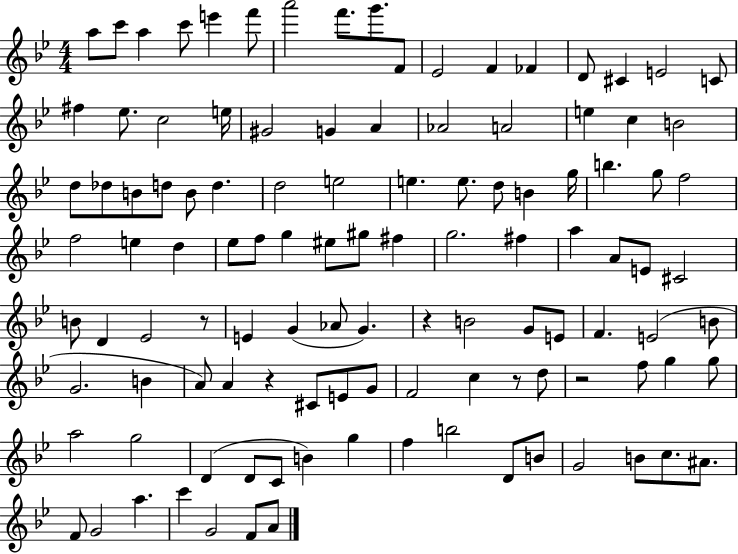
{
  \clef treble
  \numericTimeSignature
  \time 4/4
  \key bes \major
  a''8 c'''8 a''4 c'''8 e'''4 f'''8 | a'''2 f'''8. g'''8. f'8 | ees'2 f'4 fes'4 | d'8 cis'4 e'2 c'8 | \break fis''4 ees''8. c''2 e''16 | gis'2 g'4 a'4 | aes'2 a'2 | e''4 c''4 b'2 | \break d''8 des''8 b'8 d''8 b'8 d''4. | d''2 e''2 | e''4. e''8. d''8 b'4 g''16 | b''4. g''8 f''2 | \break f''2 e''4 d''4 | ees''8 f''8 g''4 eis''8 gis''8 fis''4 | g''2. fis''4 | a''4 a'8 e'8 cis'2 | \break b'8 d'4 ees'2 r8 | e'4 g'4( aes'8 g'4.) | r4 b'2 g'8 e'8 | f'4. e'2( b'8 | \break g'2. b'4 | a'8) a'4 r4 cis'8 e'8 g'8 | f'2 c''4 r8 d''8 | r2 f''8 g''4 g''8 | \break a''2 g''2 | d'4( d'8 c'8 b'4) g''4 | f''4 b''2 d'8 b'8 | g'2 b'8 c''8. ais'8. | \break f'8 g'2 a''4. | c'''4 g'2 f'8 a'8 | \bar "|."
}